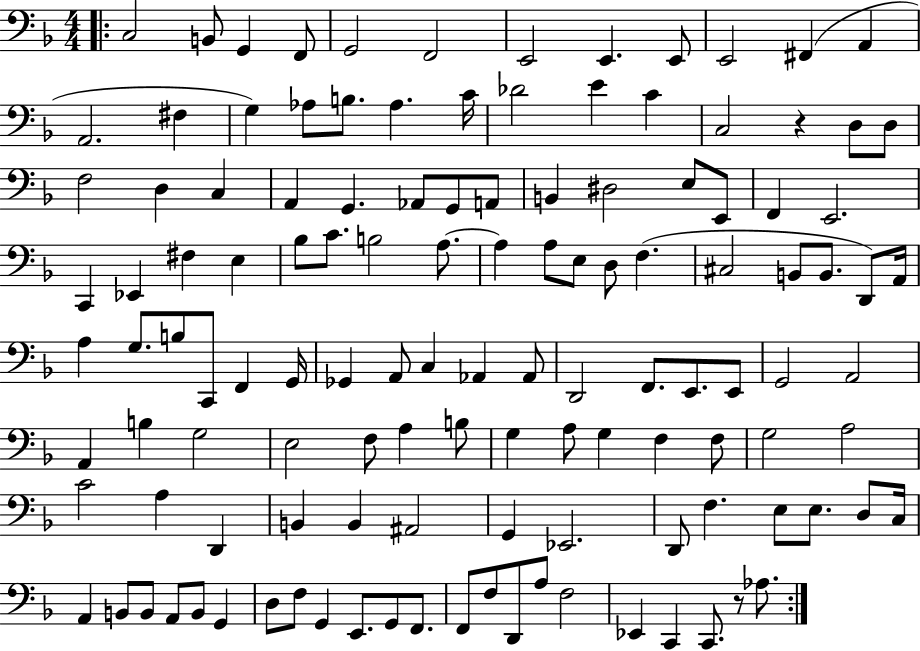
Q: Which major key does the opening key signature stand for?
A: F major